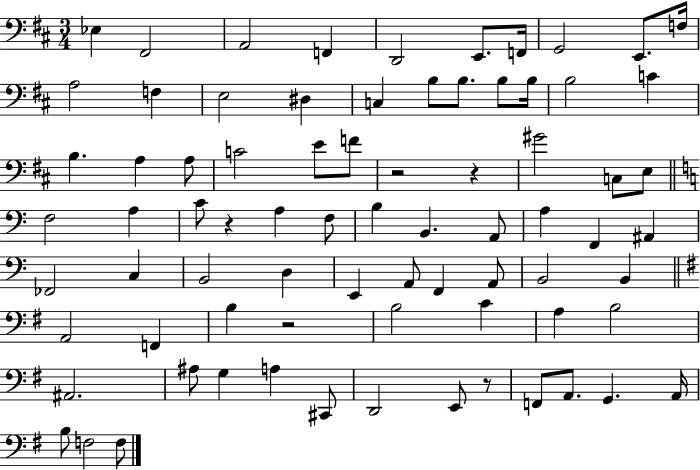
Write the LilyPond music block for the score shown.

{
  \clef bass
  \numericTimeSignature
  \time 3/4
  \key d \major
  ees4 fis,2 | a,2 f,4 | d,2 e,8. f,16 | g,2 e,8. f16 | \break a2 f4 | e2 dis4 | c4 b8 b8. b8 b16 | b2 c'4 | \break b4. a4 a8 | c'2 e'8 f'8 | r2 r4 | gis'2 c8 e8 | \break \bar "||" \break \key c \major f2 a4 | c'8 r4 a4 f8 | b4 b,4. a,8 | a4 f,4 ais,4 | \break fes,2 c4 | b,2 d4 | e,4 a,8 f,4 a,8 | b,2 b,4 | \break \bar "||" \break \key g \major a,2 f,4 | b4 r2 | b2 c'4 | a4 b2 | \break ais,2. | ais8 g4 a4 cis,8 | d,2 e,8 r8 | f,8 a,8. g,4. a,16 | \break b8 f2 f8 | \bar "|."
}